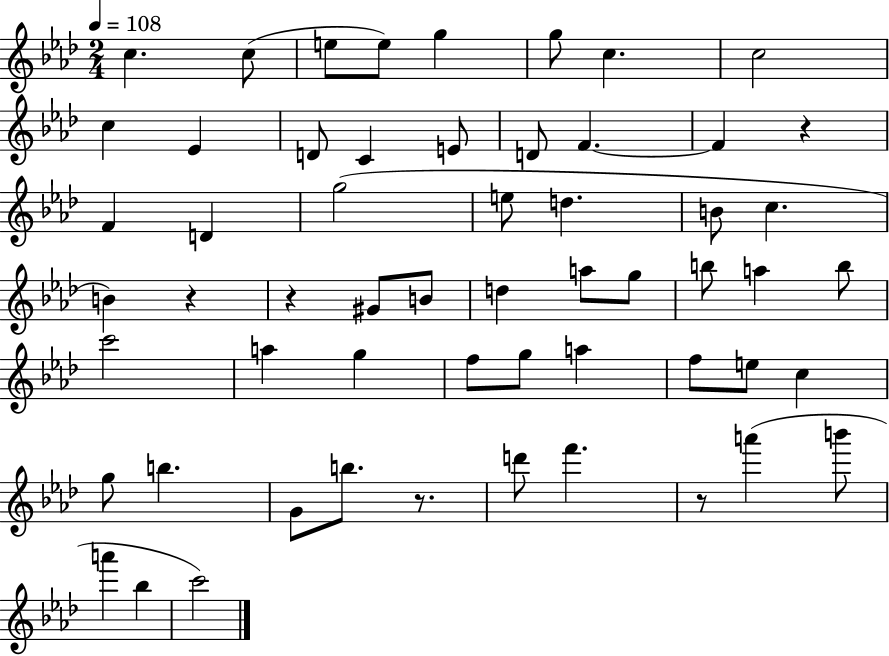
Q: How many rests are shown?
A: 5